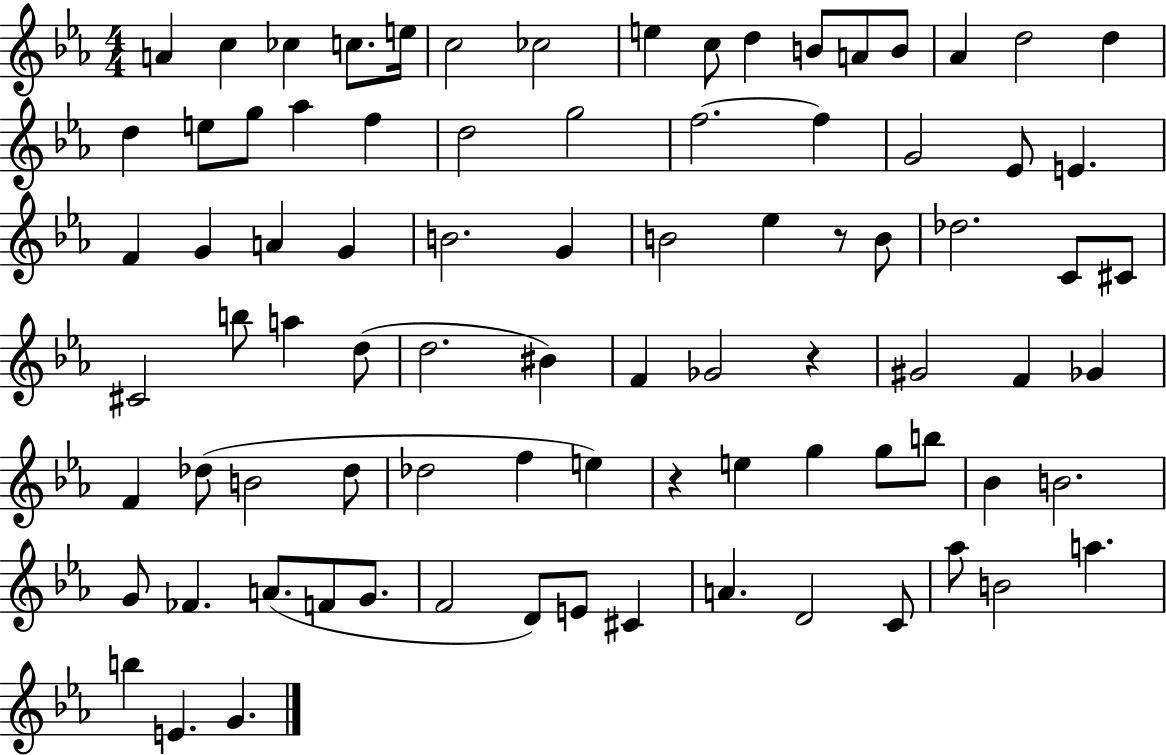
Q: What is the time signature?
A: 4/4